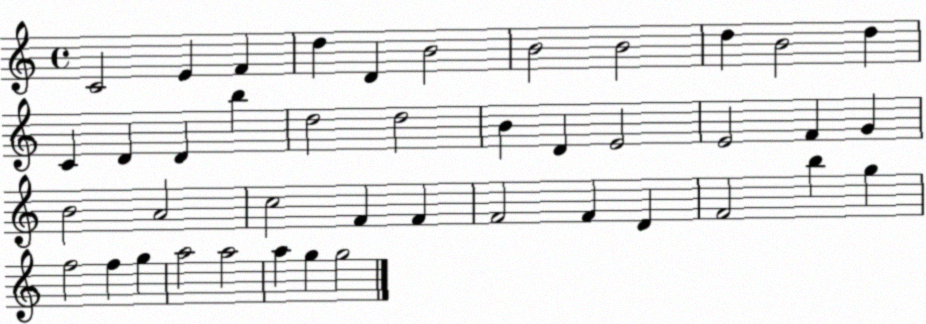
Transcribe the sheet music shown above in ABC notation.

X:1
T:
M:C
L:1/8
K:C
C4 E2 F2 | d2 D2 B4 | B4 B4 | d2 B4 d2 |
C2 D2 D2 b2 | d4 d4 | B2 D2 E4 | E4 F2 G2 |
B4 A4 | c4 F2 F2 | F4 F2 D2 | F4 b2 g2 |
f4 f2 g2 | a4 a4 | a2 g2 g4 |]